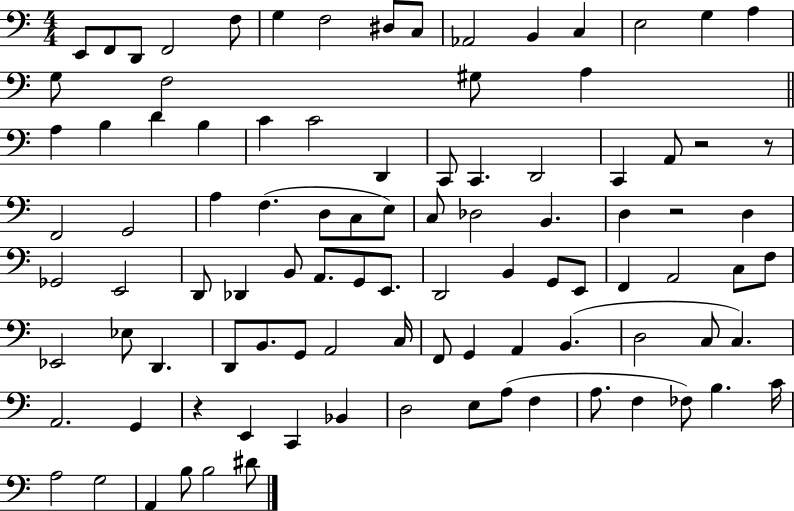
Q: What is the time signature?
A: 4/4